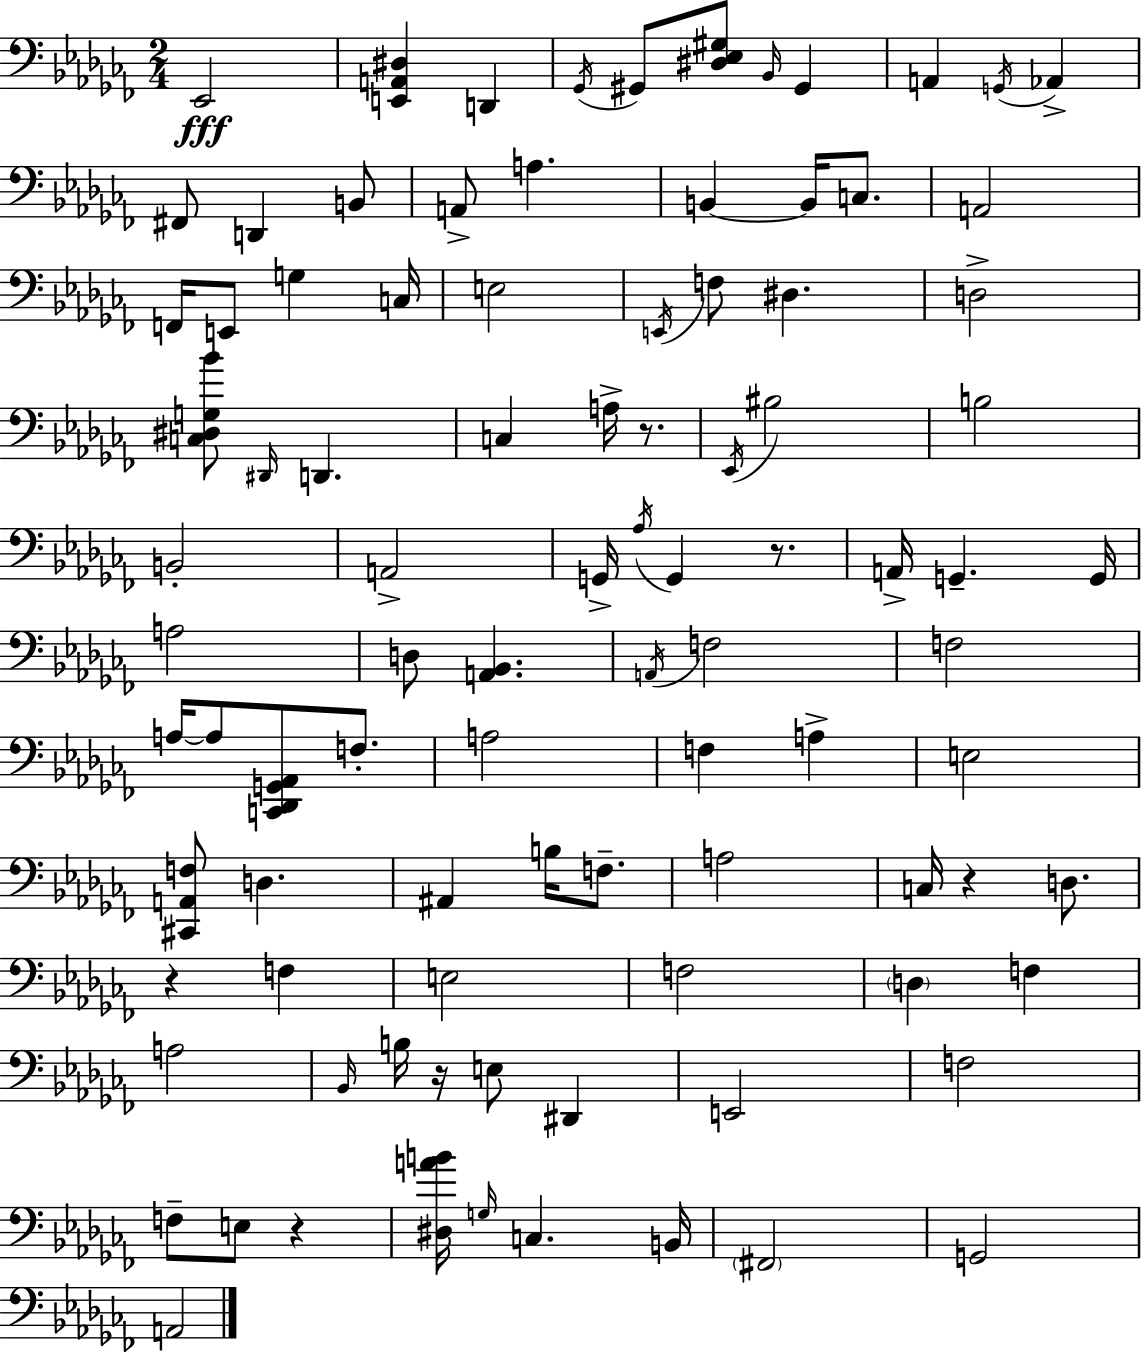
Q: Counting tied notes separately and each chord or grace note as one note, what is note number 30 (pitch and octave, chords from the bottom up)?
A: [C3,D#3,G3,Bb4]